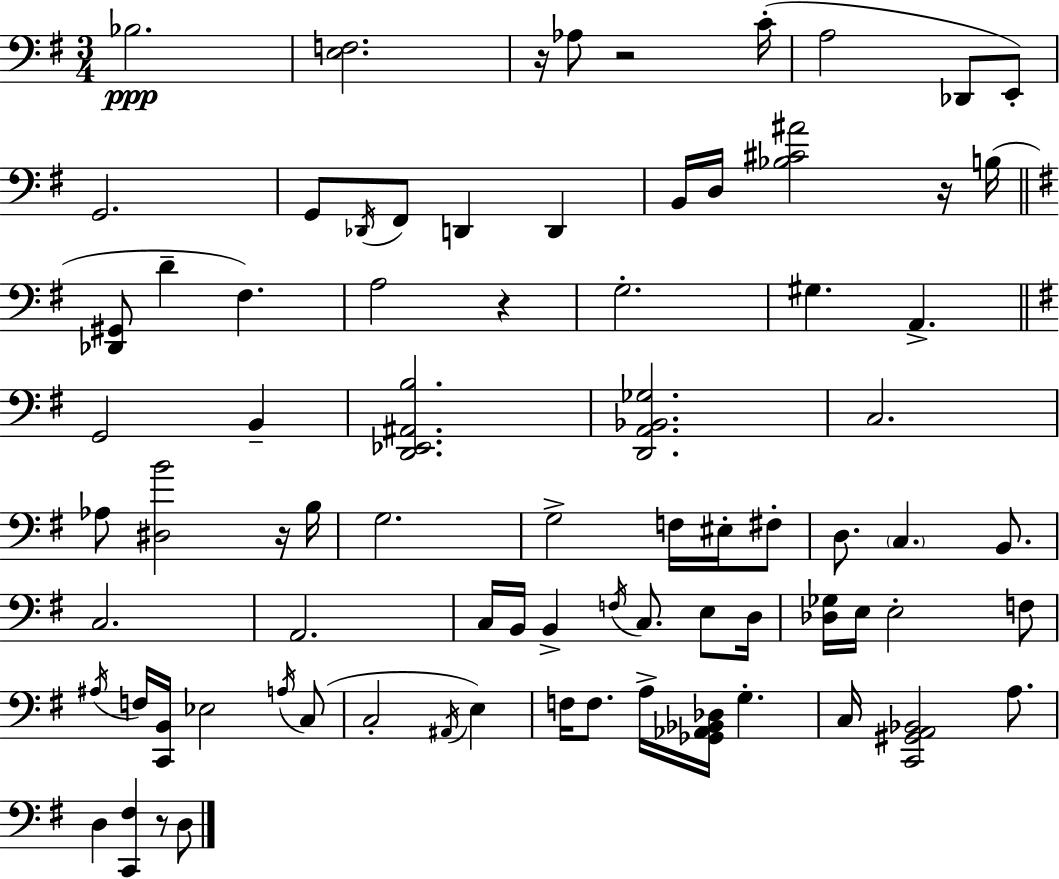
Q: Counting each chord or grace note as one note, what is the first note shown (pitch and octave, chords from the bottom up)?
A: Bb3